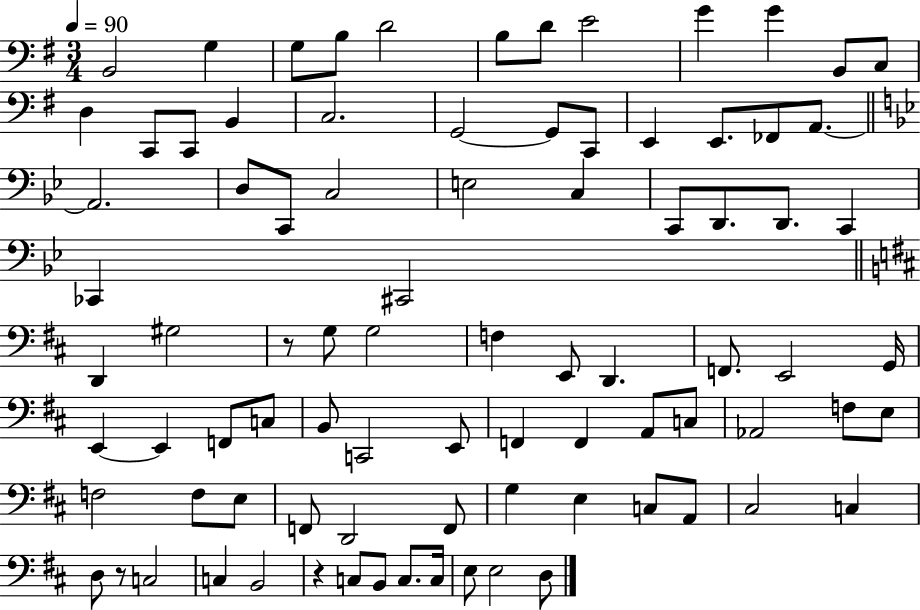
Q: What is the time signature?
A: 3/4